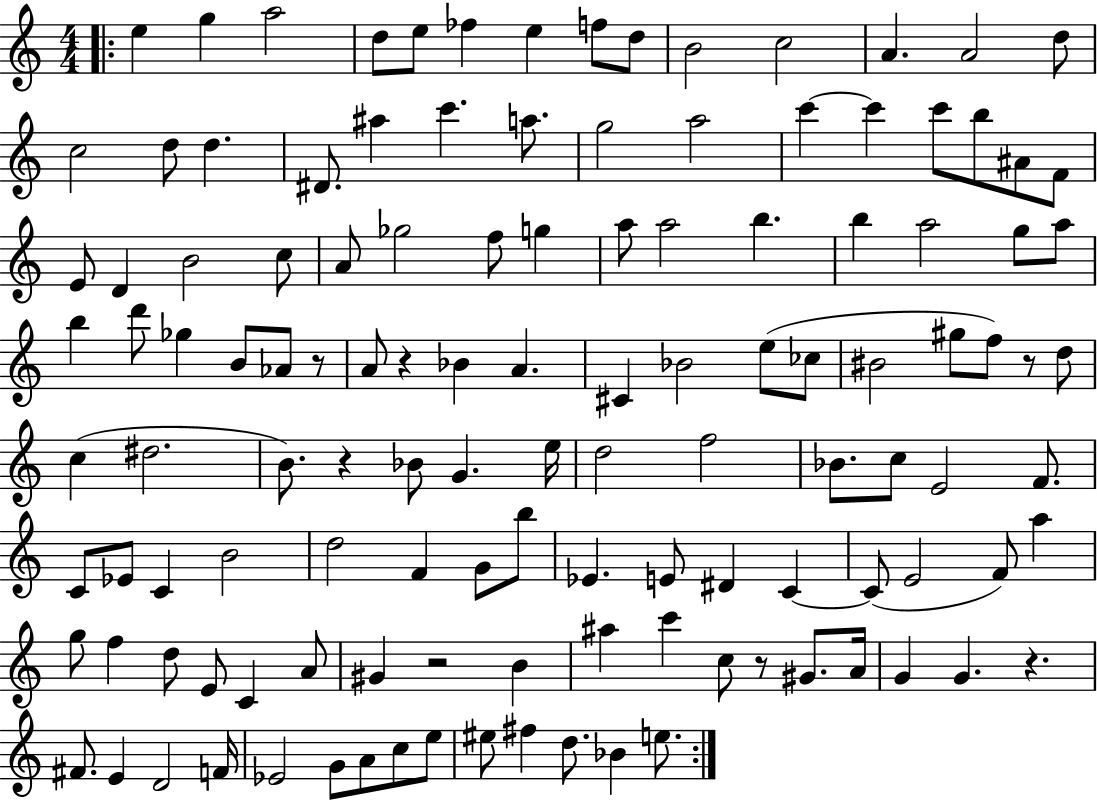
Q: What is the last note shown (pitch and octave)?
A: E5